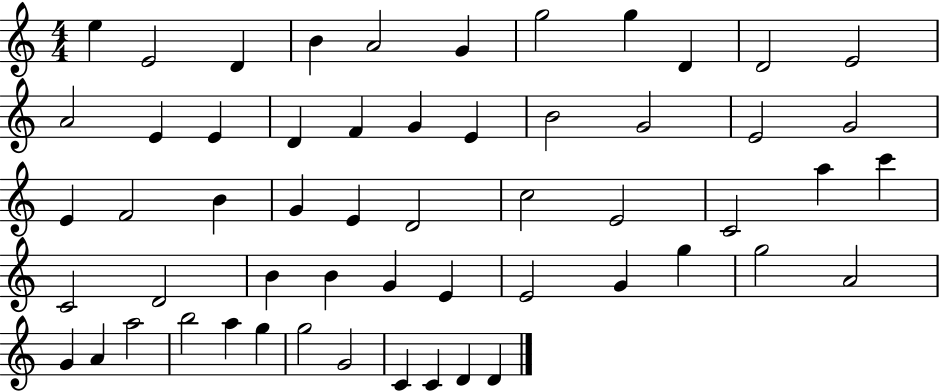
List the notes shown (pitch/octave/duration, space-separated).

E5/q E4/h D4/q B4/q A4/h G4/q G5/h G5/q D4/q D4/h E4/h A4/h E4/q E4/q D4/q F4/q G4/q E4/q B4/h G4/h E4/h G4/h E4/q F4/h B4/q G4/q E4/q D4/h C5/h E4/h C4/h A5/q C6/q C4/h D4/h B4/q B4/q G4/q E4/q E4/h G4/q G5/q G5/h A4/h G4/q A4/q A5/h B5/h A5/q G5/q G5/h G4/h C4/q C4/q D4/q D4/q